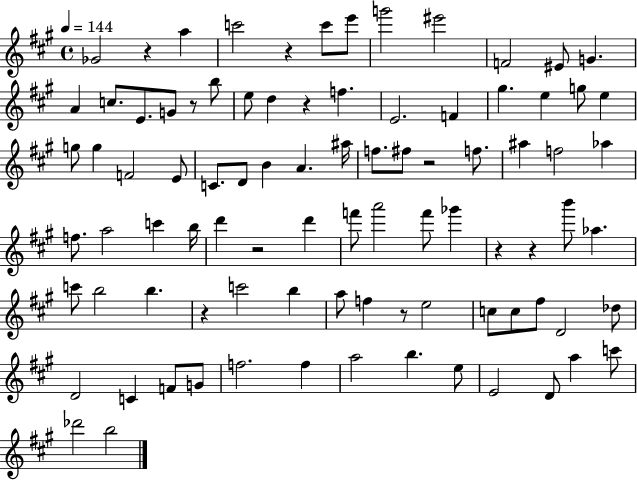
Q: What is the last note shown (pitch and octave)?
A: B5